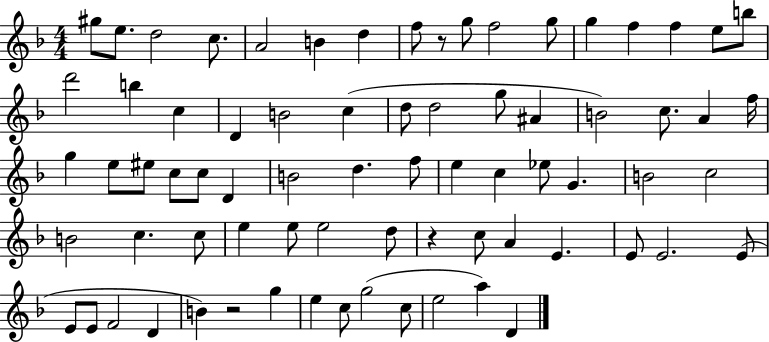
G#5/e E5/e. D5/h C5/e. A4/h B4/q D5/q F5/e R/e G5/e F5/h G5/e G5/q F5/q F5/q E5/e B5/e D6/h B5/q C5/q D4/q B4/h C5/q D5/e D5/h G5/e A#4/q B4/h C5/e. A4/q F5/s G5/q E5/e E#5/e C5/e C5/e D4/q B4/h D5/q. F5/e E5/q C5/q Eb5/e G4/q. B4/h C5/h B4/h C5/q. C5/e E5/q E5/e E5/h D5/e R/q C5/e A4/q E4/q. E4/e E4/h. E4/e E4/e E4/e F4/h D4/q B4/q R/h G5/q E5/q C5/e G5/h C5/e E5/h A5/q D4/q